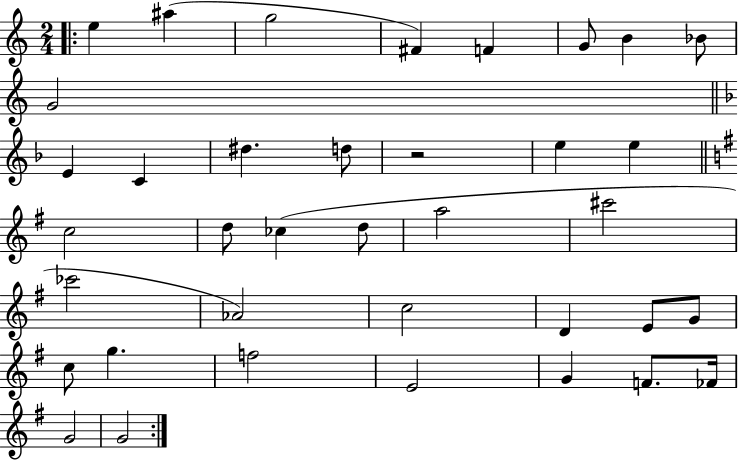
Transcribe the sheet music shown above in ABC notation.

X:1
T:
M:2/4
L:1/8
K:C
|: e2 (^a2 | g4 | ^F2) =F2 | G B2 _B |
G4 ||
K:F
E2 C2 | ^d3 =d | z4 | e2 e2 ||
K:G
c4 | d (_c2 d | a4 | ^c'4 |
_c'4 | _A4) | c4 | D2 E G |
c g3 | =f4 | E4 | G2 =F3/2 _F/2 |
G4 | G4 :|